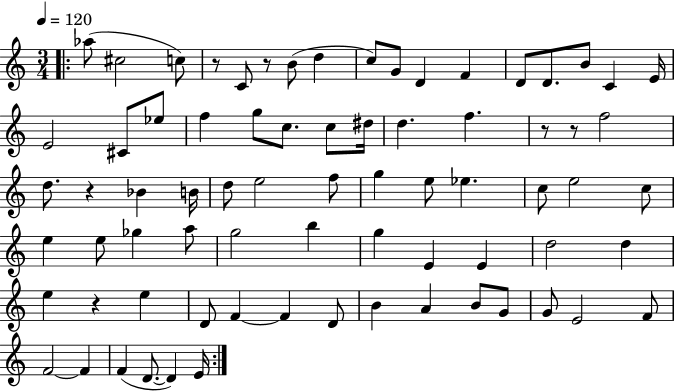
{
  \clef treble
  \numericTimeSignature
  \time 3/4
  \key c \major
  \tempo 4 = 120
  \repeat volta 2 { \bar ".|:" aes''8( cis''2 c''8) | r8 c'8 r8 b'8( d''4 | c''8) g'8 d'4 f'4 | d'8 d'8. b'8 c'4 e'16 | \break e'2 cis'8 ees''8 | f''4 g''8 c''8. c''8 dis''16 | d''4. f''4. | r8 r8 f''2 | \break d''8. r4 bes'4 b'16 | d''8 e''2 f''8 | g''4 e''8 ees''4. | c''8 e''2 c''8 | \break e''4 e''8 ges''4 a''8 | g''2 b''4 | g''4 e'4 e'4 | d''2 d''4 | \break e''4 r4 e''4 | d'8 f'4~ f'4 d'8 | b'4 a'4 b'8 g'8 | g'8 e'2 f'8 | \break f'2~ f'4 | f'4( d'8.~ d'4) e'16 | }
}